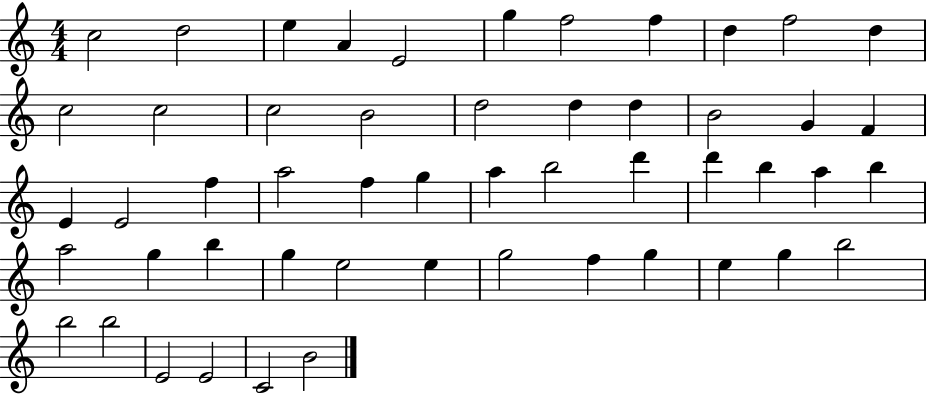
X:1
T:
M:4/4
L:1/8
K:C
c4 d4 | e2 A2 E4 | g2 f4 f2 | d2 f4 d2 |
c4 c4 | c4 B4 | d4 d2 d2 | B4 G2 F2 |
E2 E4 f2 | a4 f2 g2 | a2 b4 d'2 | d'2 b2 a2 b2 |
a4 g2 b2 | g2 e4 e2 | g4 f2 g2 | e2 g2 b4 |
b4 b4 | E4 E4 | C4 B4 |]